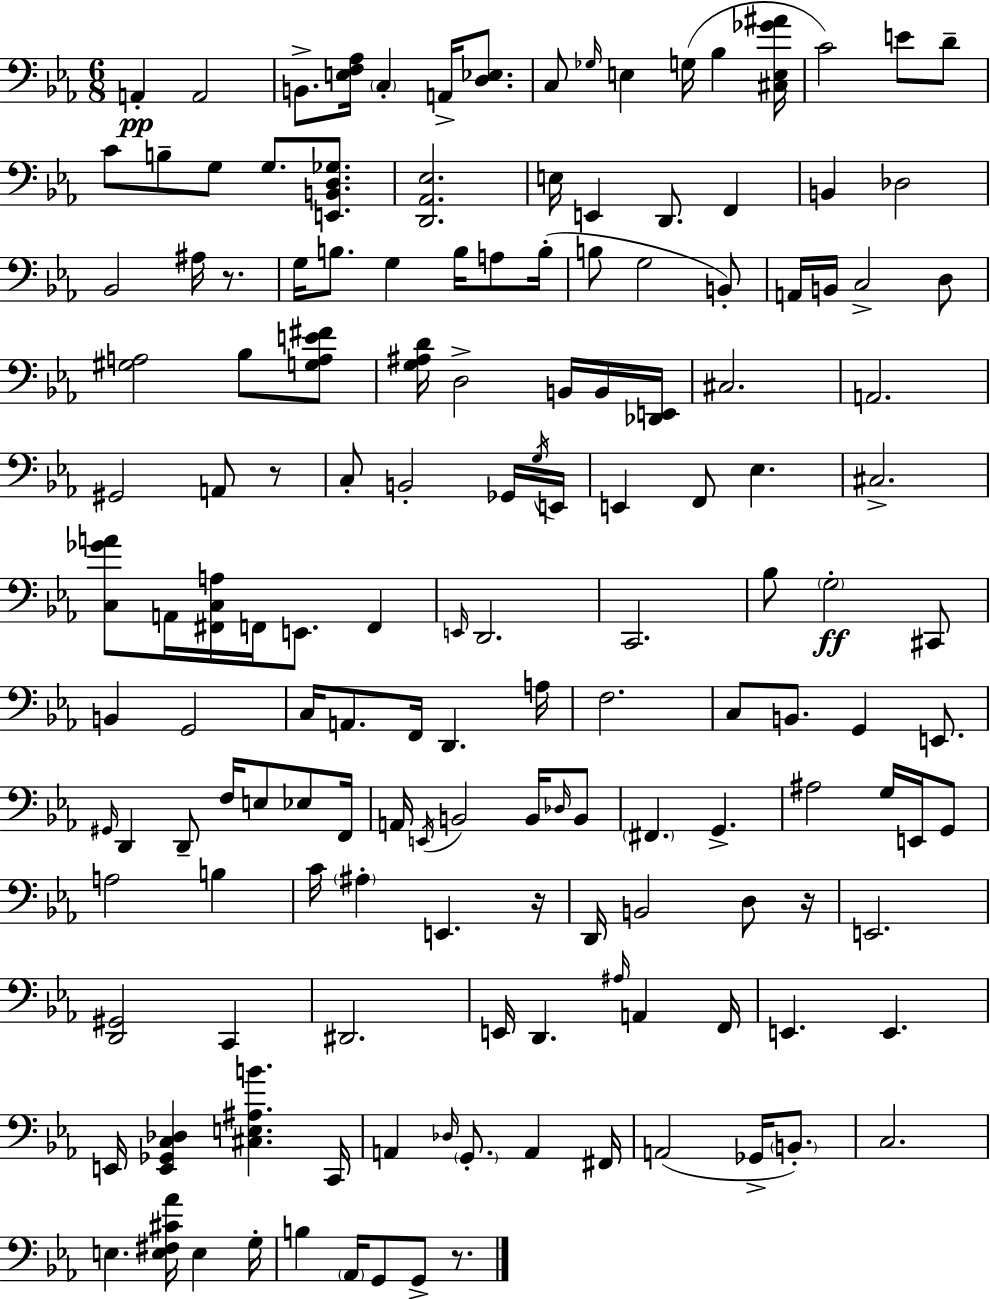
{
  \clef bass
  \numericTimeSignature
  \time 6/8
  \key c \minor
  a,4-.\pp a,2 | b,8.-> <e f aes>16 \parenthesize c4-. a,16-> <d ees>8. | c8 \grace { ges16 } e4 g16( bes4 <cis e ges' ais'>16 | c'2) e'8 d'8-- | \break c'8 b8-- g8 g8. <e, b, d ges>8. | <d, aes, ees>2. | e16 e,4 d,8. f,4 | b,4 des2 | \break bes,2 ais16 r8. | g16 b8. g4 b16 a8 b16-.( | b8 g2 b,8-.) | a,16 b,16 c2-> d8 | \break <gis a>2 bes8 <g a e' fis'>8 | <g ais d'>16 d2-> b,16 b,16 <des, e,>16 | cis2. | a,2. | \break gis,2 a,8 r8 | c8-. b,2-. ges,16 \acciaccatura { g16 } e,16 | e,4 f,8 ees4. | cis2.-> | \break <c ges' a'>8 a,16 <fis, c a>16 f,16 e,8. f,4 | \grace { e,16 } d,2. | c,2. | bes8 \parenthesize g2-.\ff cis,8 | \break b,4 g,2 | c16 a,8. f,16 d,4. a16 | f2. | c8 b,8. g,4 e,8. | \break \grace { gis,16 } d,4 d,8-- f16 e8 ees8 f,16 | a,16 \acciaccatura { e,16 } b,2 b,16 \grace { des16 } b,8 | \parenthesize fis,4. g,4.-> | ais2 g16 e,16 g,8 | \break a2 b4 | c'16 \parenthesize ais4-. e,4. r16 | d,16 b,2 d8 r16 | e,2. | \break <d, gis,>2 c,4 | dis,2. | e,16 d,4. \grace { ais16 } a,4 f,16 | e,4. e,4. | \break e,16 <e, ges, c des>4 <cis e ais b'>4. c,16 | a,4 \grace { des16 } \parenthesize g,8.-. a,4 fis,16 | a,2( ges,16-> \parenthesize b,8.-.) | c2. | \break e4. <e fis cis' aes'>16 e4 g16-. | b4 \parenthesize aes,16 g,8 g,8-> r8. | \bar "|."
}